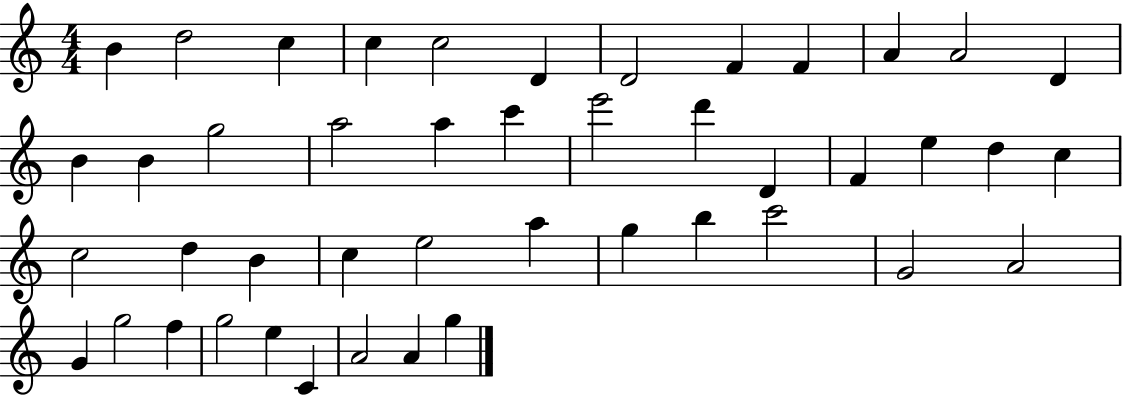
X:1
T:
M:4/4
L:1/8
K:C
B2 d4 c2 | c2 c4 D2 | D4 F2 F2 | A2 A4 D2 |
B2 B2 g4 | a4 a2 c'2 | e'4 d'2 D2 | F2 e2 d2 c2 |
c4 d2 B2 | c2 e4 a2 | g2 b2 c'4 | G4 A4 |
G2 g4 f2 | g4 e2 C2 | A4 A2 g2 |]